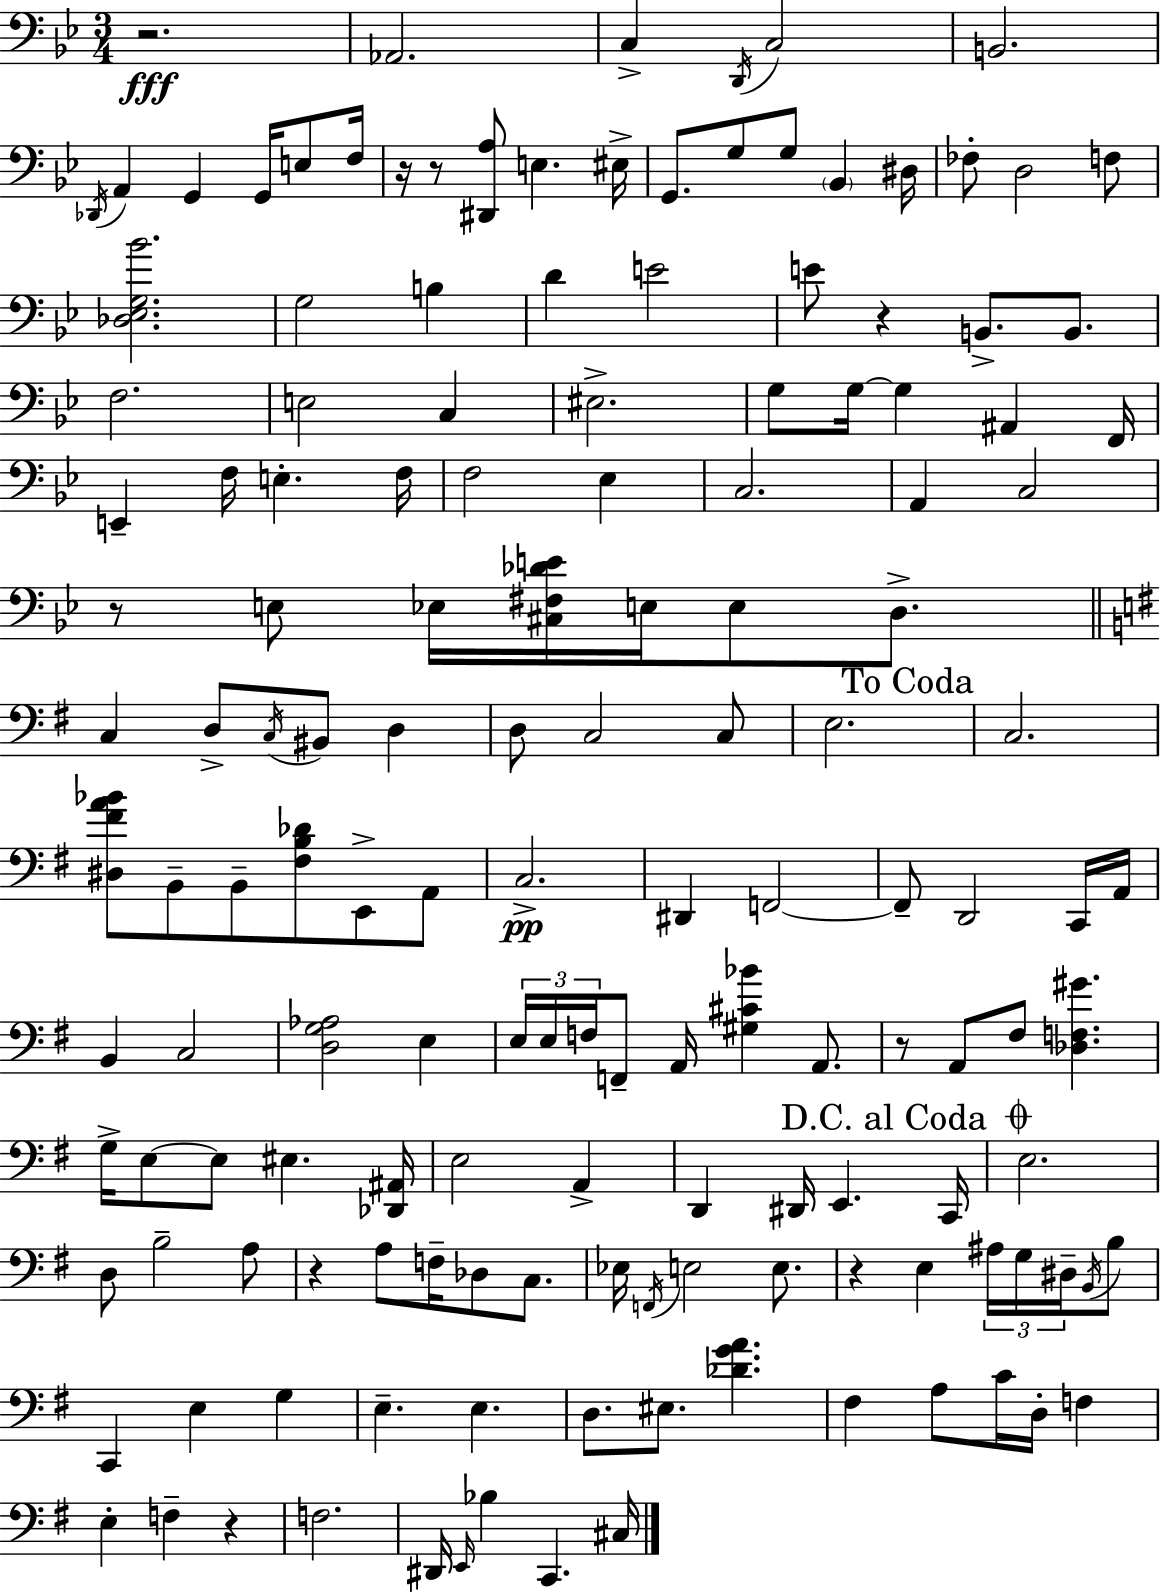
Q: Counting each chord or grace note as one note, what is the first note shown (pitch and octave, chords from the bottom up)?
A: Ab2